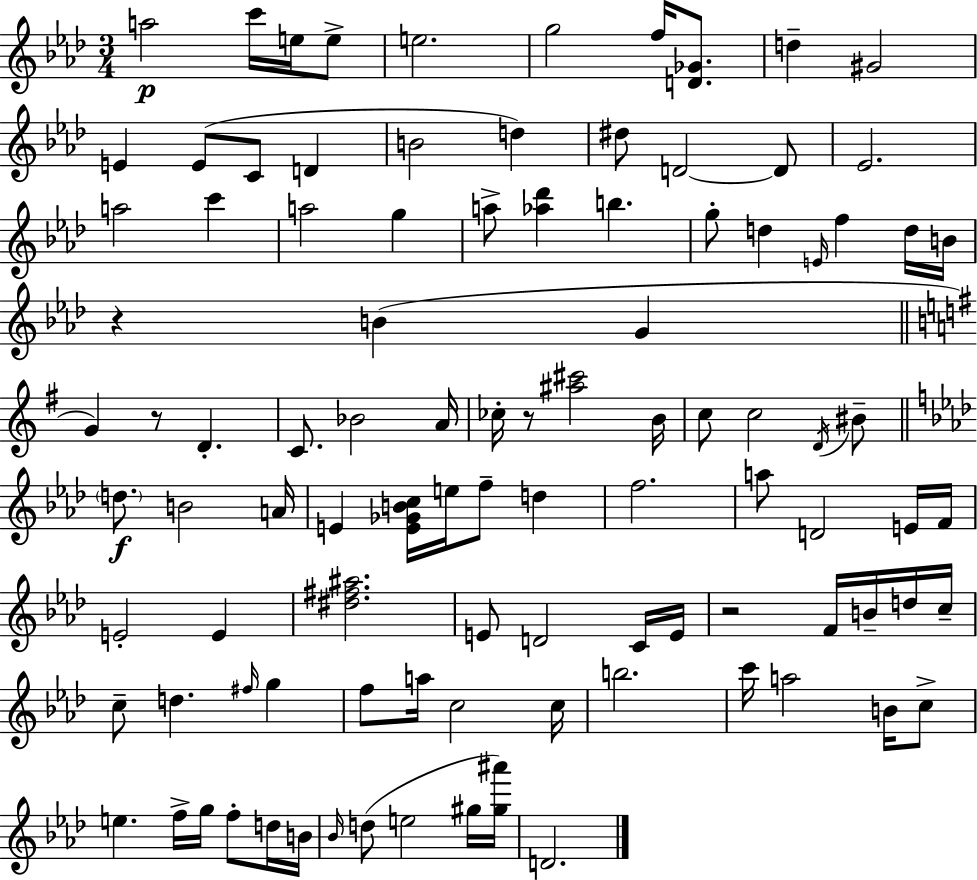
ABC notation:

X:1
T:
M:3/4
L:1/8
K:Ab
!p!=a4 c'/2 =e/2 !accent!=e | =e6 | g4 f/2 [=D_G]3/2 | !tenuto!=d2 ^G4 |
=E2 (=E C =D2 | =B4 =d2) | ^d =D4- =D | E6 |
=a4 c'2 | =a4 g2 | !accent!=a [_ad']2 =b3 | .g =d2 {=E/2} f2 =d/2 =B/2 |
z2 (=B2 G2 ||
K:G
G2) z .D3 | C3/2 _B4 A/2 | ._c/2 z [^a^c']4 B/2 | c c4 {/D/2} !tenuto!^B ||
K:Ab
!f!=d3/2 =B4 =A/2 | =E2 [=E_G=Bc]/2 =e/2 !tenuto!f =d2 | f6 | =a =D4 =E/2 F/2 |
.=E4 =E2 | [^d^f^a]6 | =E =D4 C/2 =E/2 | z4 F/2 !tenuto!=B/2 =d/2 !tenuto!c/2 |
!tenuto!c =d3 {^f/2} g2 | f =a/2 c4 c/2 | =b6 | c'/2 =a4 =B/2 !accent!c |
=e3 !accent!f/2 g/2 .f =d/2 =B/2 | {B/2} (=d =e4 ^g/2 [^g^a']/2) | =D6 |]